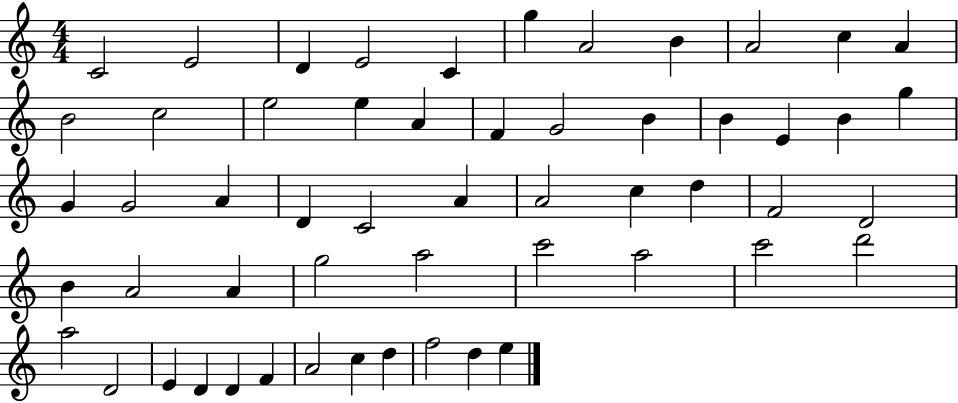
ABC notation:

X:1
T:
M:4/4
L:1/8
K:C
C4 E4 | D2 E4 C2 | g2 A4 B2 | A4 c2 A2 |
B4 c4 | e4 e2 A2 | F2 G4 B2 | B2 E2 B2 g2 |
G2 G4 A2 | D2 C4 A2 | A4 c2 d2 | F4 D4 |
B2 A4 A2 | g4 a4 | c'4 a4 | c'4 d'4 |
a4 D4 | E2 D2 D2 F2 | A4 c2 d2 | f4 d2 e2 |]